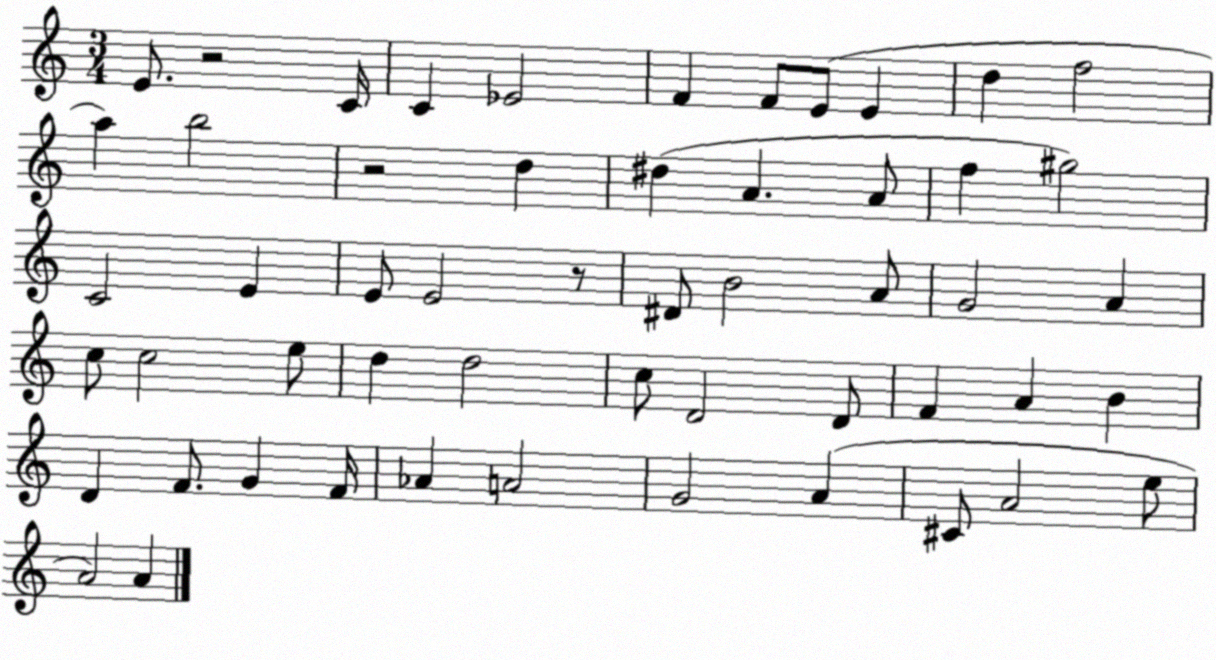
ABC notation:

X:1
T:
M:3/4
L:1/8
K:C
E3/2 z4 C/2 | C2 _E4 | F2 F (E E2 | d2 f4 |
a2) b4 | z4 d2 | (^d2 A3 A | f2 ^g4) |
C4 E2 | E E4 z | ^D B4 A | G4 A2 |
c c4 e | d2 d4 | c D4 D | F2 A2 B2 |
D2 F3/2 G2 F/2 | _A2 =A4 | G4 (A2 | ^C A4 e |
A4) A2 |]